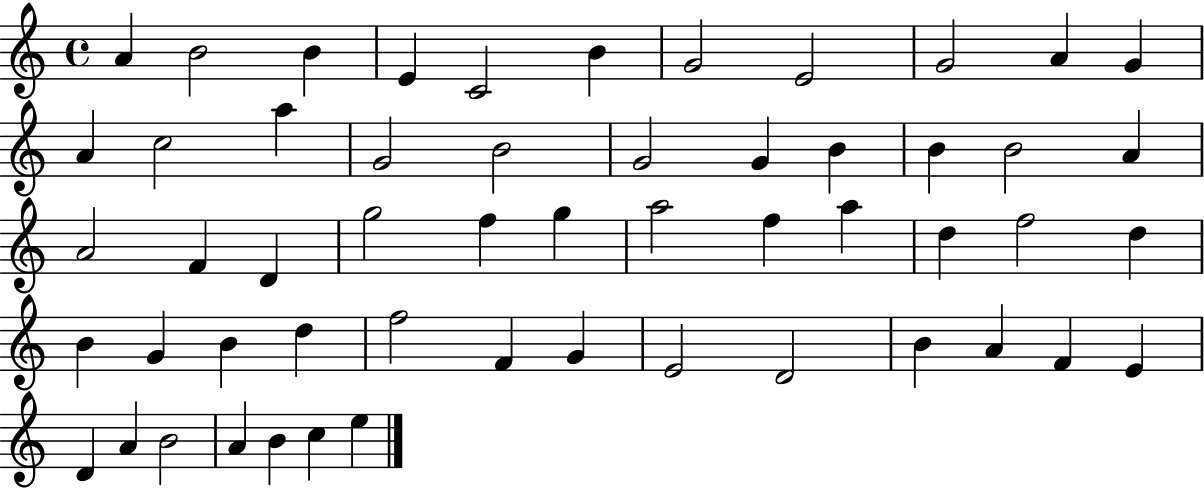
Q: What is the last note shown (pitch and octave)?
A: E5